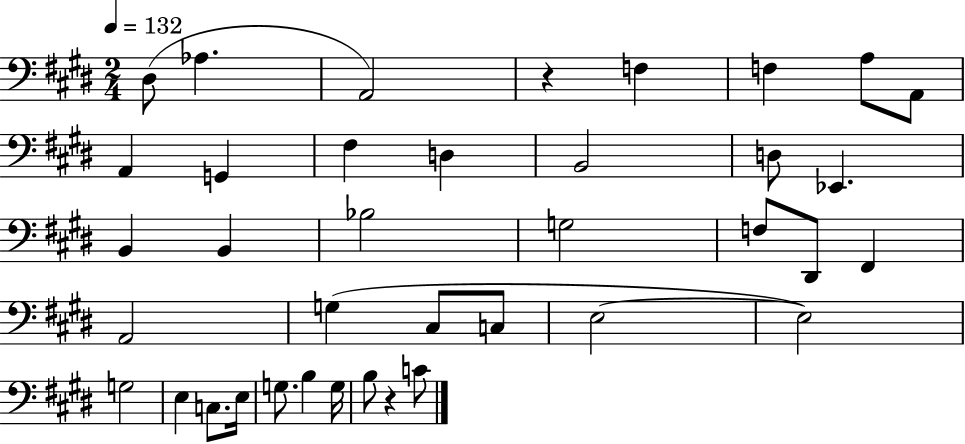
D#3/e Ab3/q. A2/h R/q F3/q F3/q A3/e A2/e A2/q G2/q F#3/q D3/q B2/h D3/e Eb2/q. B2/q B2/q Bb3/h G3/h F3/e D#2/e F#2/q A2/h G3/q C#3/e C3/e E3/h E3/h G3/h E3/q C3/e. E3/s G3/e. B3/q G3/s B3/e R/q C4/e